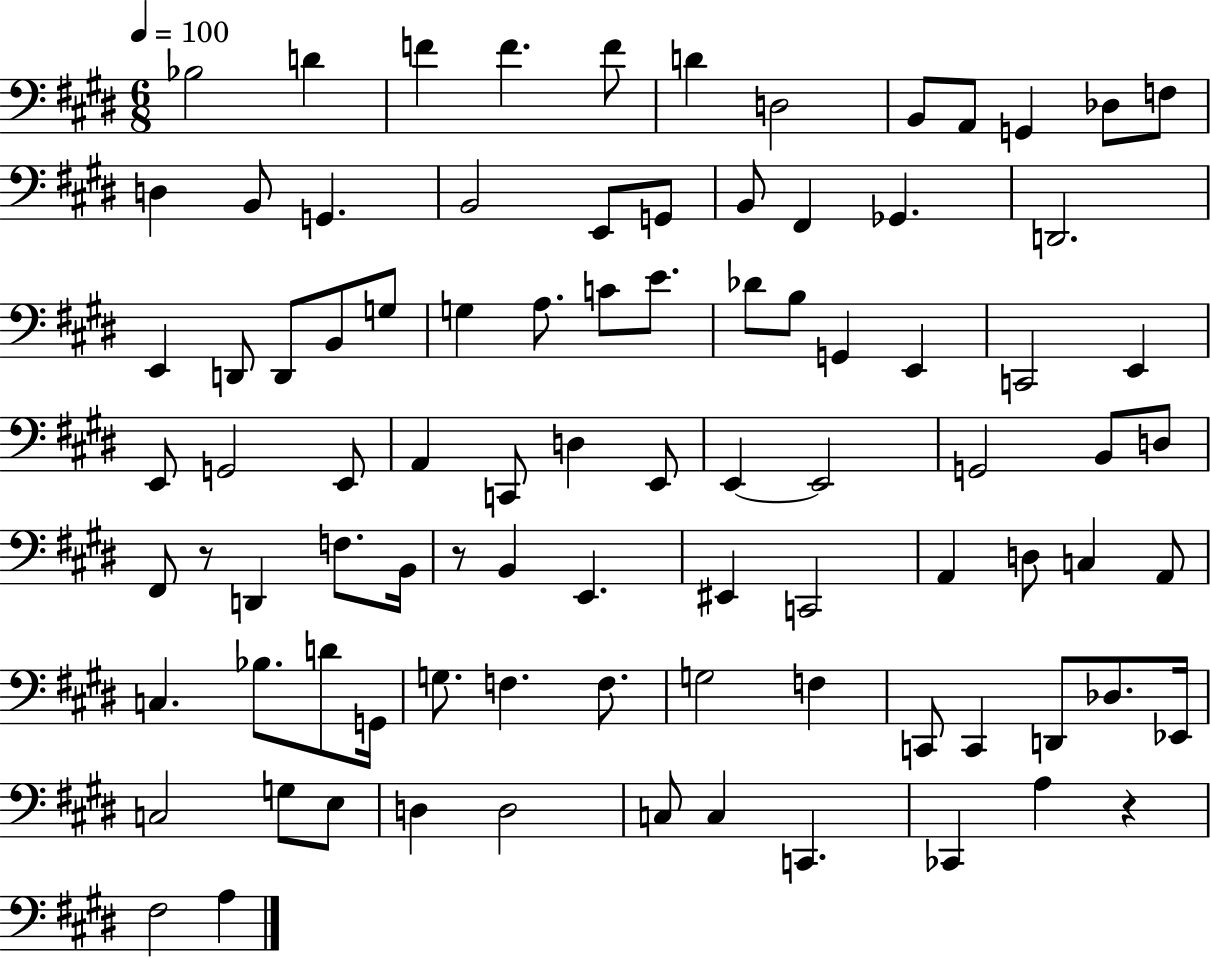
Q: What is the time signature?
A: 6/8